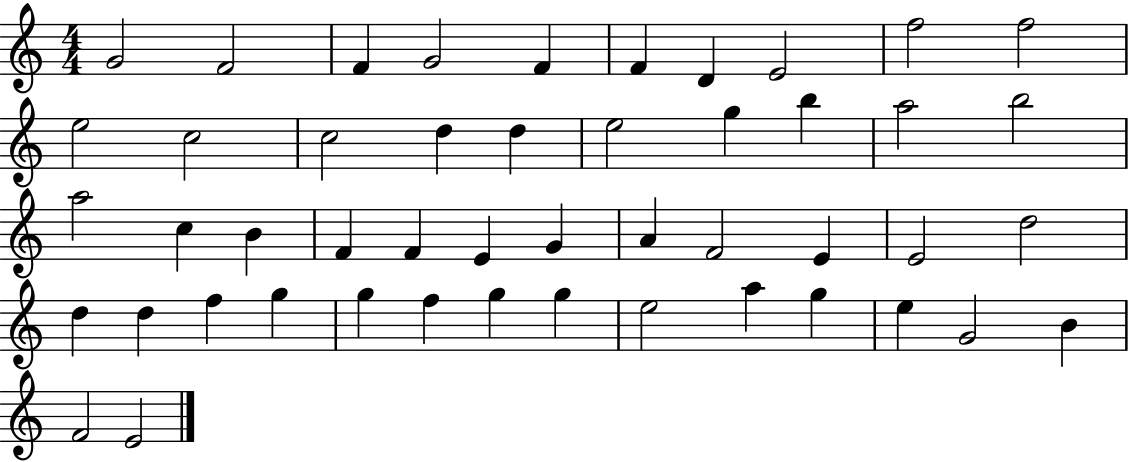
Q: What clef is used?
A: treble